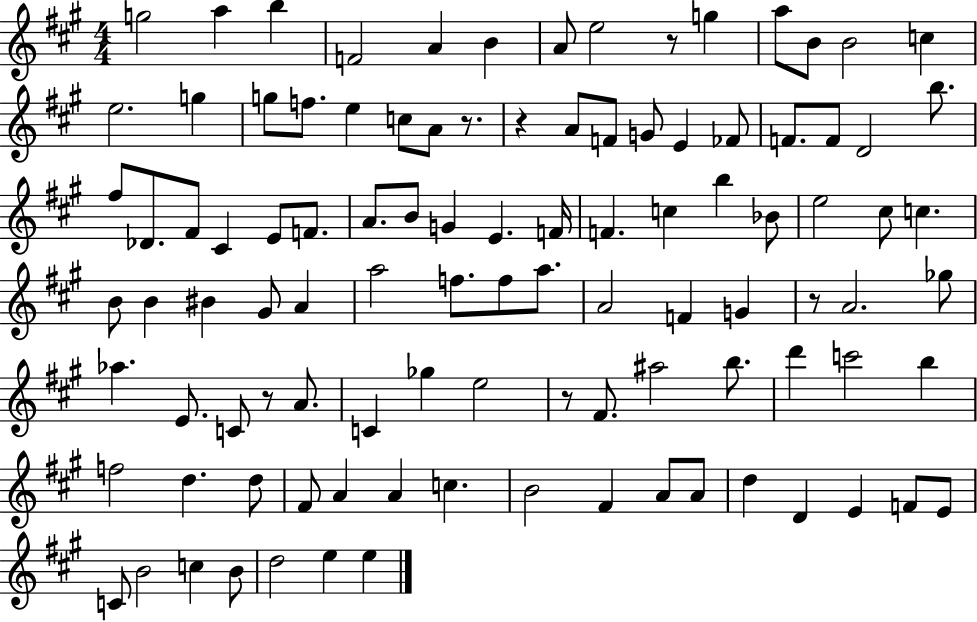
{
  \clef treble
  \numericTimeSignature
  \time 4/4
  \key a \major
  g''2 a''4 b''4 | f'2 a'4 b'4 | a'8 e''2 r8 g''4 | a''8 b'8 b'2 c''4 | \break e''2. g''4 | g''8 f''8. e''4 c''8 a'8 r8. | r4 a'8 f'8 g'8 e'4 fes'8 | f'8. f'8 d'2 b''8. | \break fis''8 des'8. fis'8 cis'4 e'8 f'8. | a'8. b'8 g'4 e'4. f'16 | f'4. c''4 b''4 bes'8 | e''2 cis''8 c''4. | \break b'8 b'4 bis'4 gis'8 a'4 | a''2 f''8. f''8 a''8. | a'2 f'4 g'4 | r8 a'2. ges''8 | \break aes''4. e'8. c'8 r8 a'8. | c'4 ges''4 e''2 | r8 fis'8. ais''2 b''8. | d'''4 c'''2 b''4 | \break f''2 d''4. d''8 | fis'8 a'4 a'4 c''4. | b'2 fis'4 a'8 a'8 | d''4 d'4 e'4 f'8 e'8 | \break c'8 b'2 c''4 b'8 | d''2 e''4 e''4 | \bar "|."
}